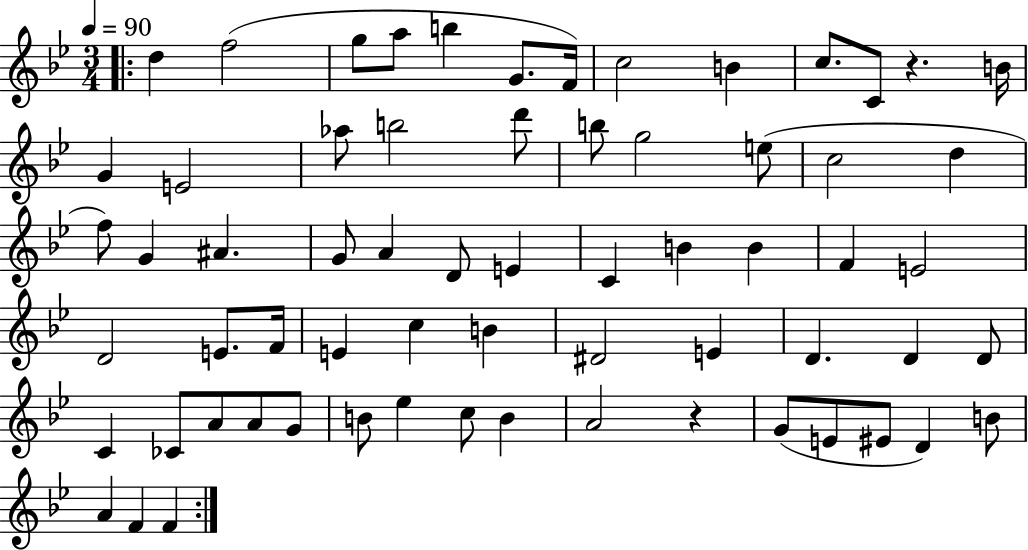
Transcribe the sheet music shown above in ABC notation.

X:1
T:
M:3/4
L:1/8
Q:1/4=90
K:Bb
|: d2 (f4 | g a =b2 G3/2 F/2) | c4 =B2 | c3/2 C z3 =B/2 |
G2 =E4 | _a =b4 d' | =b g4 (=e | c4 d2 |
f) G2 ^A3 | G A2 D =E2 | C2 =B2 =B2 | F2 =E4 |
D4 =E3/2 F/2 | =E2 c2 =B2 | ^D4 =E2 | D3 D2 D |
C2 _C A A G | =B e2 c =B2 | A4 z2 | (G =E ^E D2) =B |
A2 F2 F2 :|